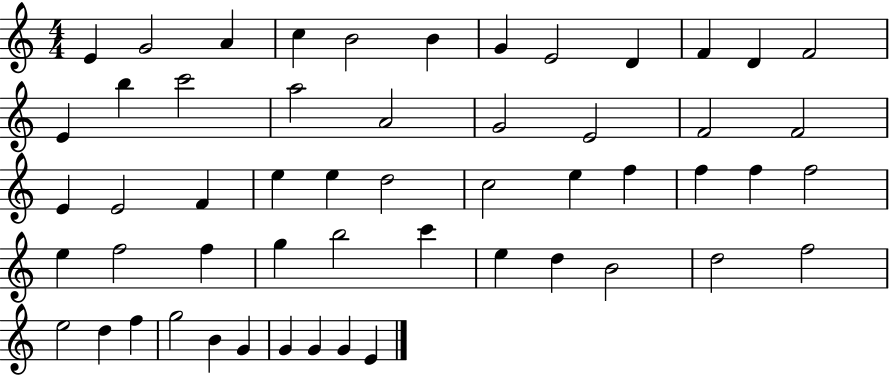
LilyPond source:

{
  \clef treble
  \numericTimeSignature
  \time 4/4
  \key c \major
  e'4 g'2 a'4 | c''4 b'2 b'4 | g'4 e'2 d'4 | f'4 d'4 f'2 | \break e'4 b''4 c'''2 | a''2 a'2 | g'2 e'2 | f'2 f'2 | \break e'4 e'2 f'4 | e''4 e''4 d''2 | c''2 e''4 f''4 | f''4 f''4 f''2 | \break e''4 f''2 f''4 | g''4 b''2 c'''4 | e''4 d''4 b'2 | d''2 f''2 | \break e''2 d''4 f''4 | g''2 b'4 g'4 | g'4 g'4 g'4 e'4 | \bar "|."
}